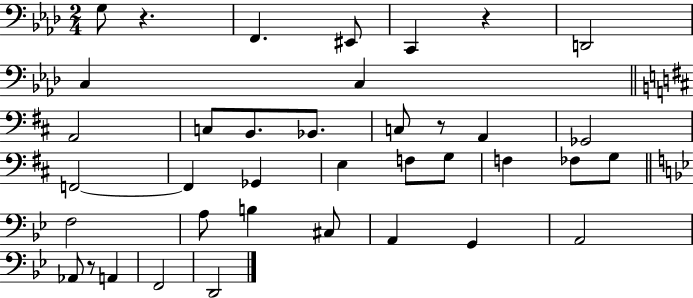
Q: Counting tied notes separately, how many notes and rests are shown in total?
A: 38